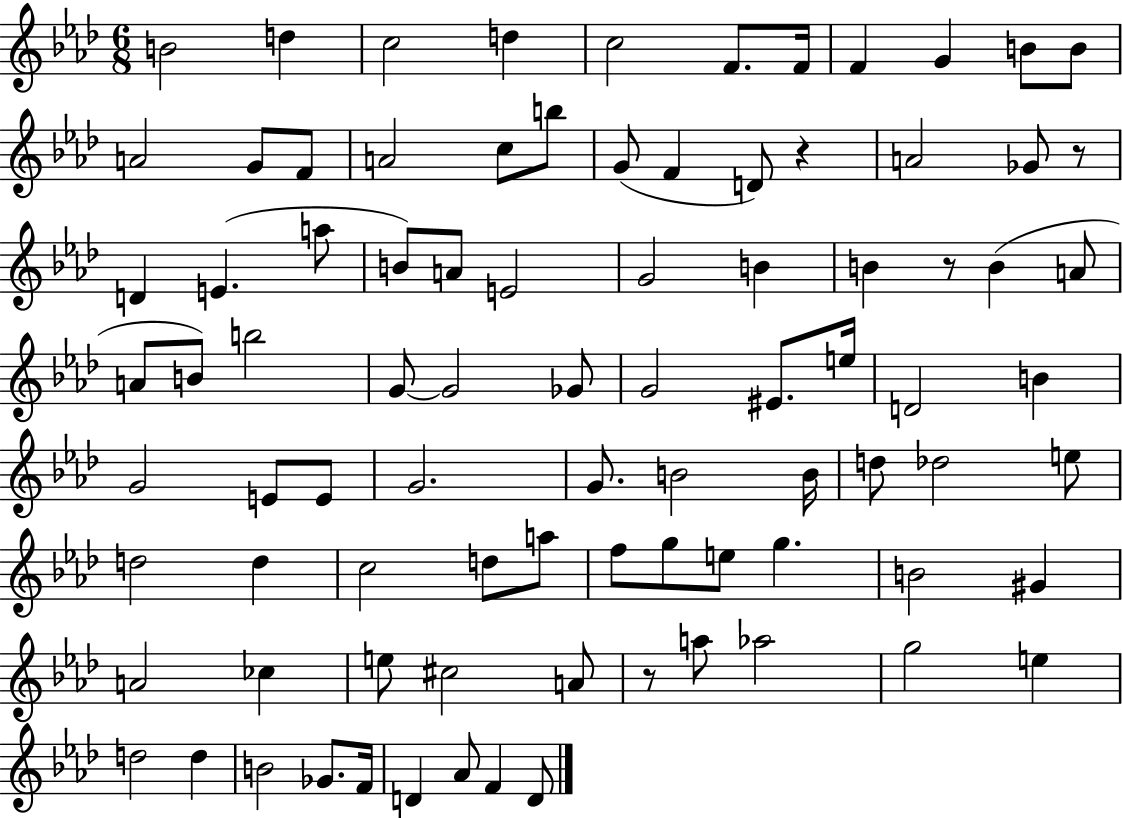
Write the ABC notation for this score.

X:1
T:
M:6/8
L:1/8
K:Ab
=B4 =d2 | c4 =d2 | c4 F3/2 F/2 | F2 G2 =B =B |
=A4 G F | =A4 c =b | (G F2 =D) z2 | =A4 _G z |
=D2 (=E3 =a | =B) =A =E4 | G4 =B2 | =B2 z (=B2 =A |
=A =B) =b4 | G- G4 _G | G4 ^E3/2 =e/2 | =D4 =B2 |
G4 =E =E | G6 | G3/2 =B4 =B/2 | =d _d4 =e |
=d4 =d2 | c4 =d =a | f g =e g3 | =B4 ^G2 |
=A4 _c2 | =e ^c4 =A | z =a _a4 | g4 =e2 |
=d4 =d2 | =B4 _G3/2 F/2 | =D2 A F2 =D |]